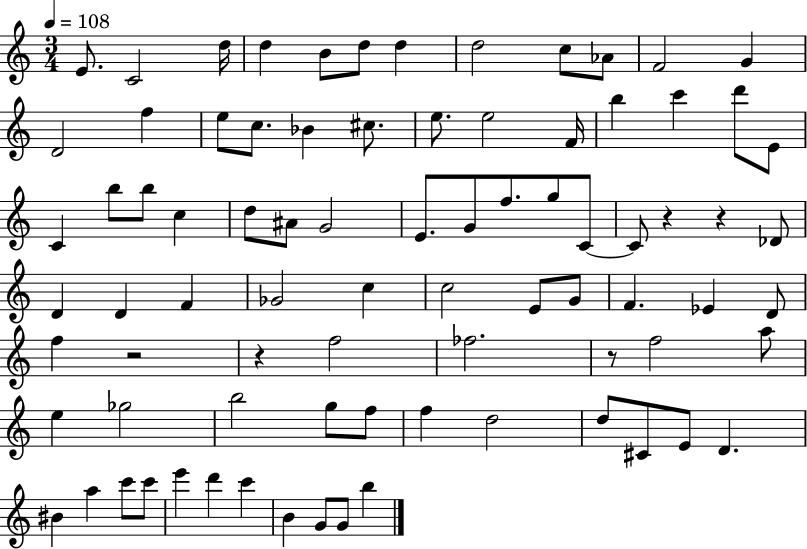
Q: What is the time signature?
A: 3/4